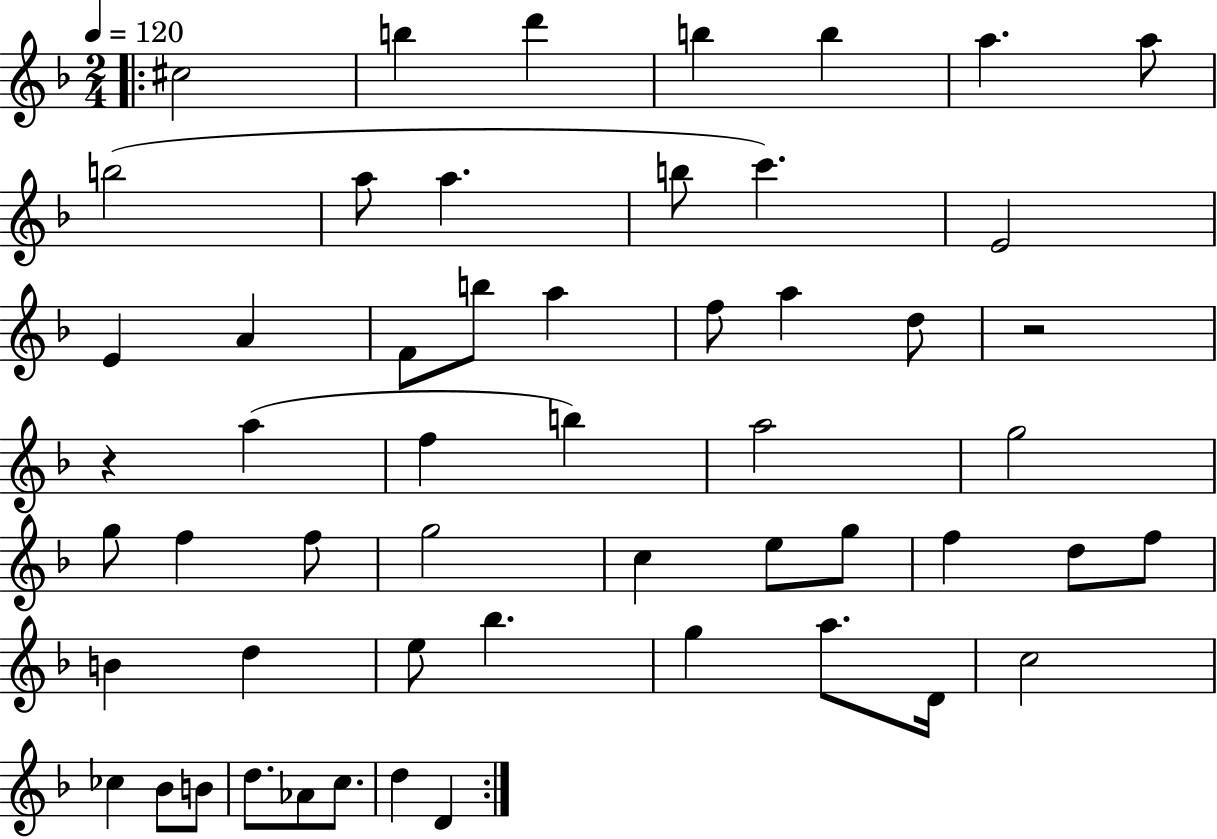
{
  \clef treble
  \numericTimeSignature
  \time 2/4
  \key f \major
  \tempo 4 = 120
  \repeat volta 2 { \bar ".|:" cis''2 | b''4 d'''4 | b''4 b''4 | a''4. a''8 | \break b''2( | a''8 a''4. | b''8 c'''4.) | e'2 | \break e'4 a'4 | f'8 b''8 a''4 | f''8 a''4 d''8 | r2 | \break r4 a''4( | f''4 b''4) | a''2 | g''2 | \break g''8 f''4 f''8 | g''2 | c''4 e''8 g''8 | f''4 d''8 f''8 | \break b'4 d''4 | e''8 bes''4. | g''4 a''8. d'16 | c''2 | \break ces''4 bes'8 b'8 | d''8. aes'8 c''8. | d''4 d'4 | }
}